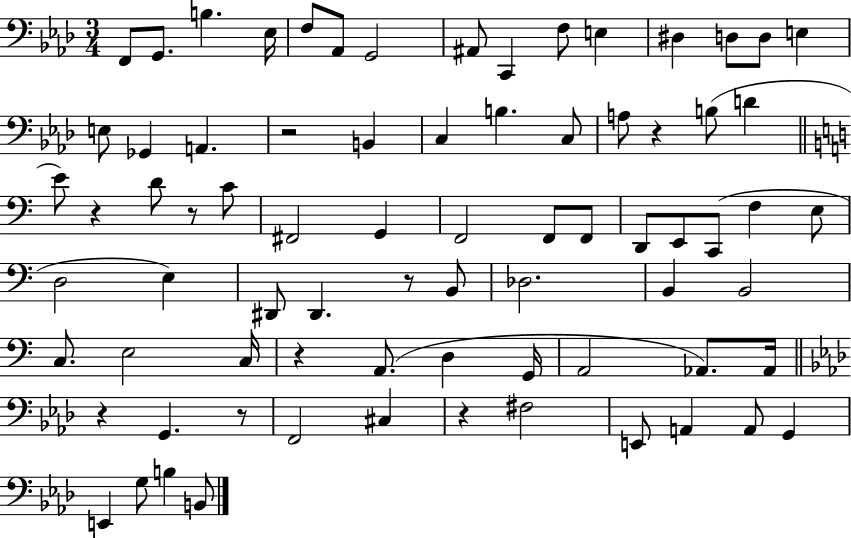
F2/e G2/e. B3/q. Eb3/s F3/e Ab2/e G2/h A#2/e C2/q F3/e E3/q D#3/q D3/e D3/e E3/q E3/e Gb2/q A2/q. R/h B2/q C3/q B3/q. C3/e A3/e R/q B3/e D4/q E4/e R/q D4/e R/e C4/e F#2/h G2/q F2/h F2/e F2/e D2/e E2/e C2/e F3/q E3/e D3/h E3/q D#2/e D#2/q. R/e B2/e Db3/h. B2/q B2/h C3/e. E3/h C3/s R/q A2/e. D3/q G2/s A2/h Ab2/e. Ab2/s R/q G2/q. R/e F2/h C#3/q R/q F#3/h E2/e A2/q A2/e G2/q E2/q G3/e B3/q B2/e